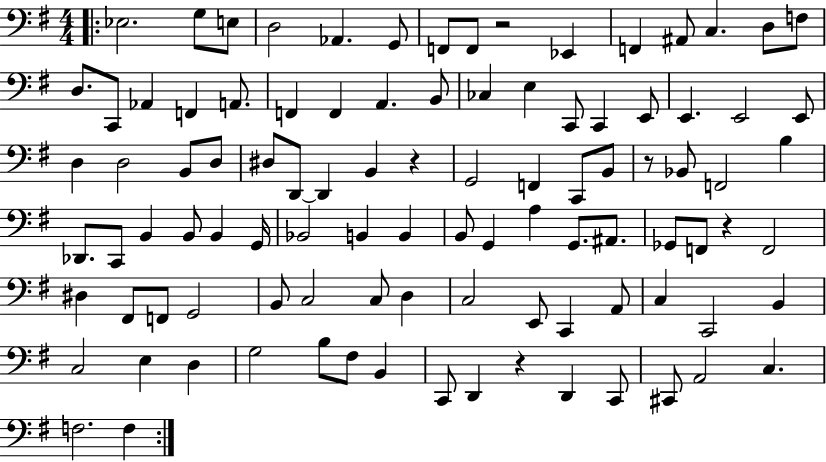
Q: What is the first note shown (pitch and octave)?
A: Eb3